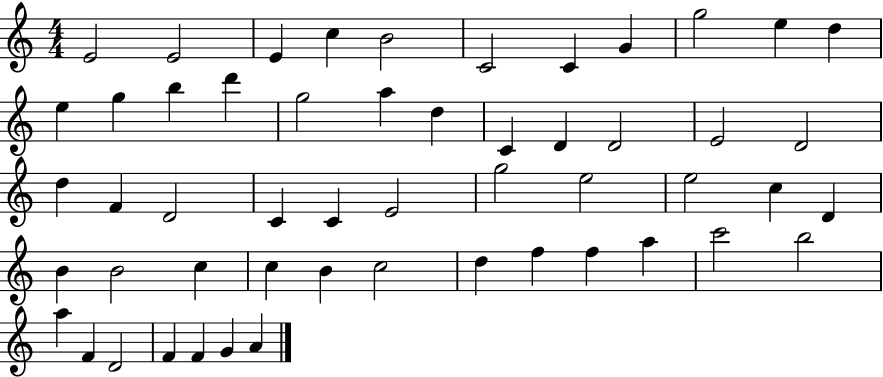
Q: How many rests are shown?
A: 0